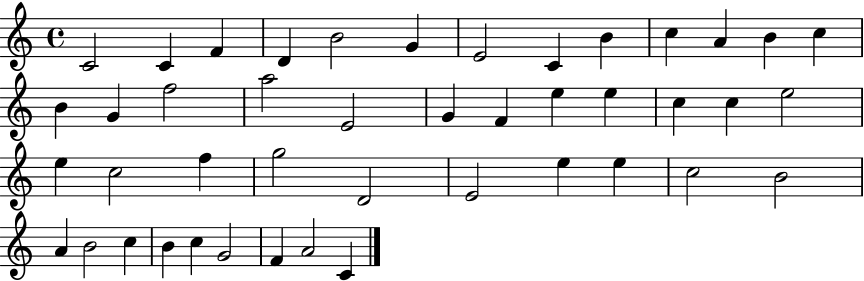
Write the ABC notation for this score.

X:1
T:
M:C
L:1/8
K:C
C4 C2 F2 | D2 B4 G2 | E4 C2 B2 | c2 A2 B2 c2 |
B2 G2 f4 | a4 E4 | G2 F2 e2 e2 | c2 c2 e4 |
e2 c4 f2 | g4 D4 | E4 e2 e2 | c4 B4 |
A2 B4 c2 | B2 c2 G4 | F2 A4 C2 |]